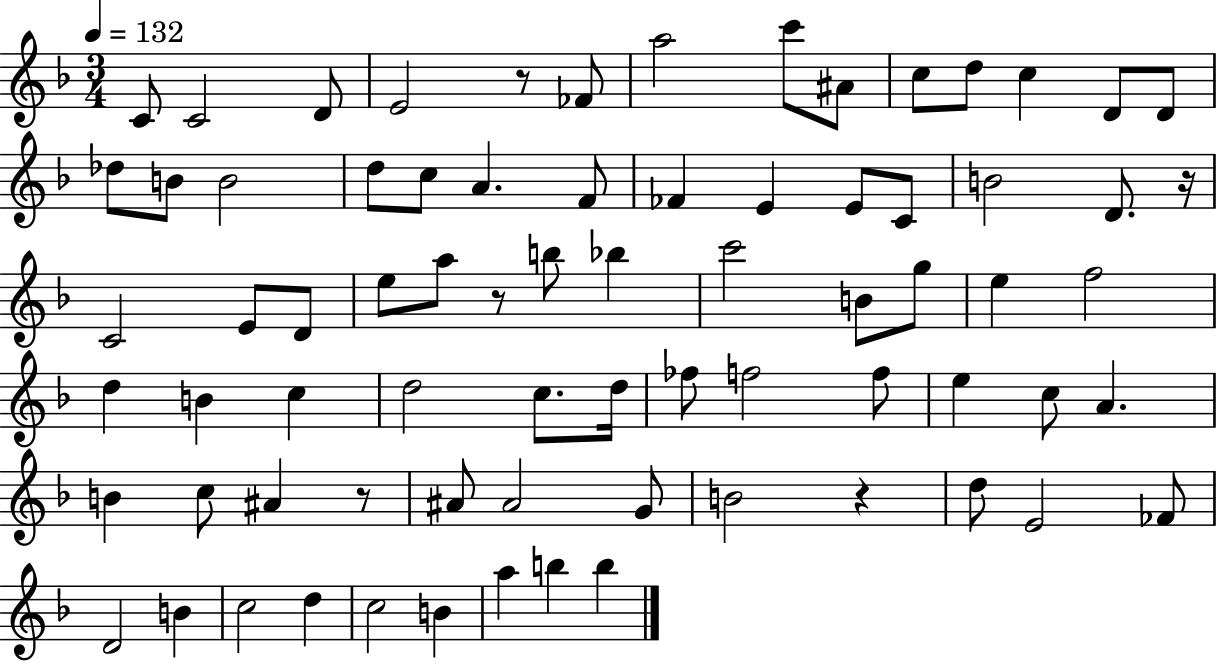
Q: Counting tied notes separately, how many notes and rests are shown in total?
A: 74